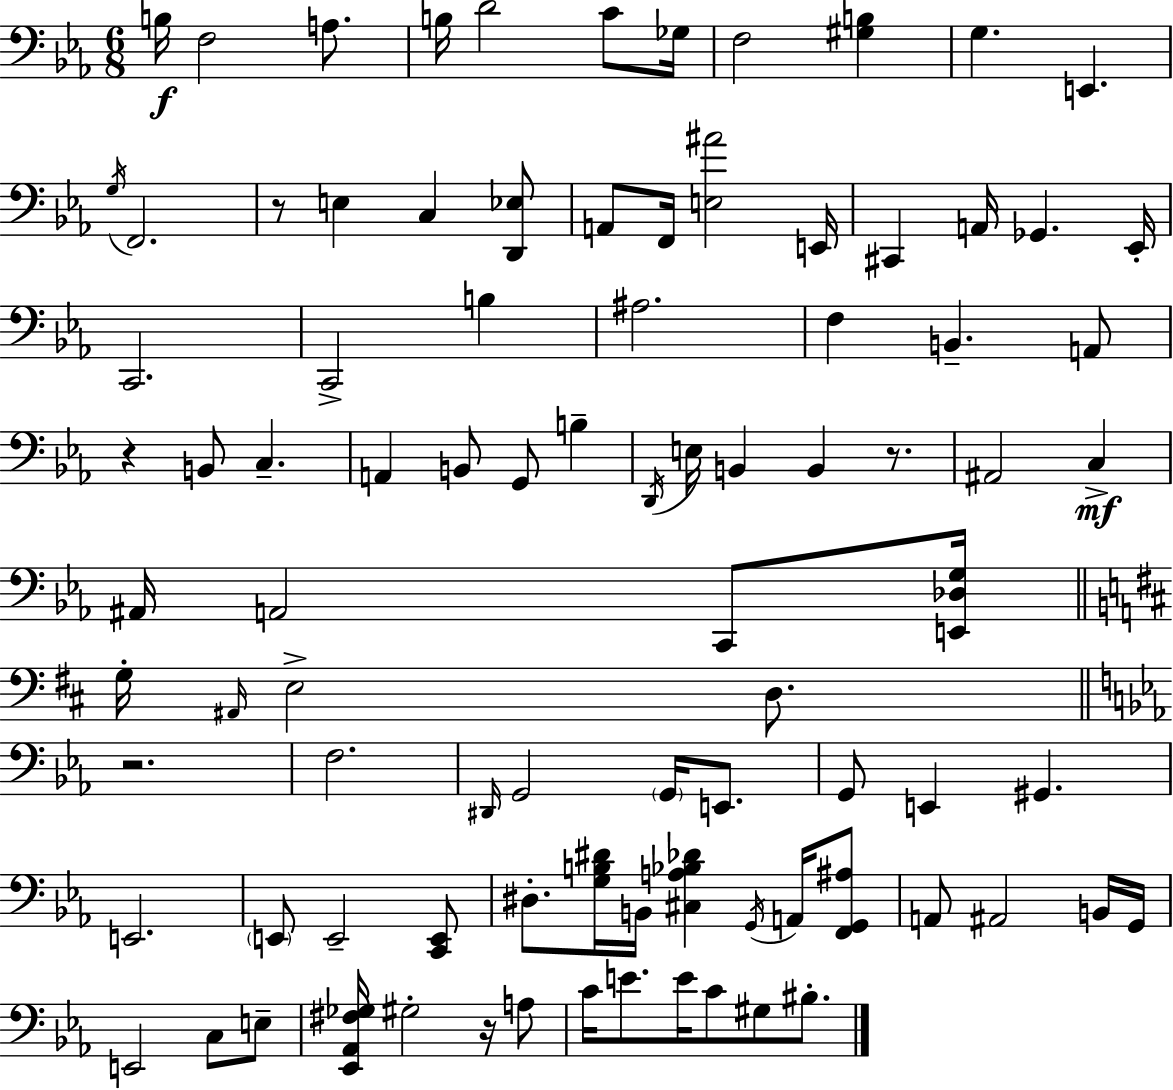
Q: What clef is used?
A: bass